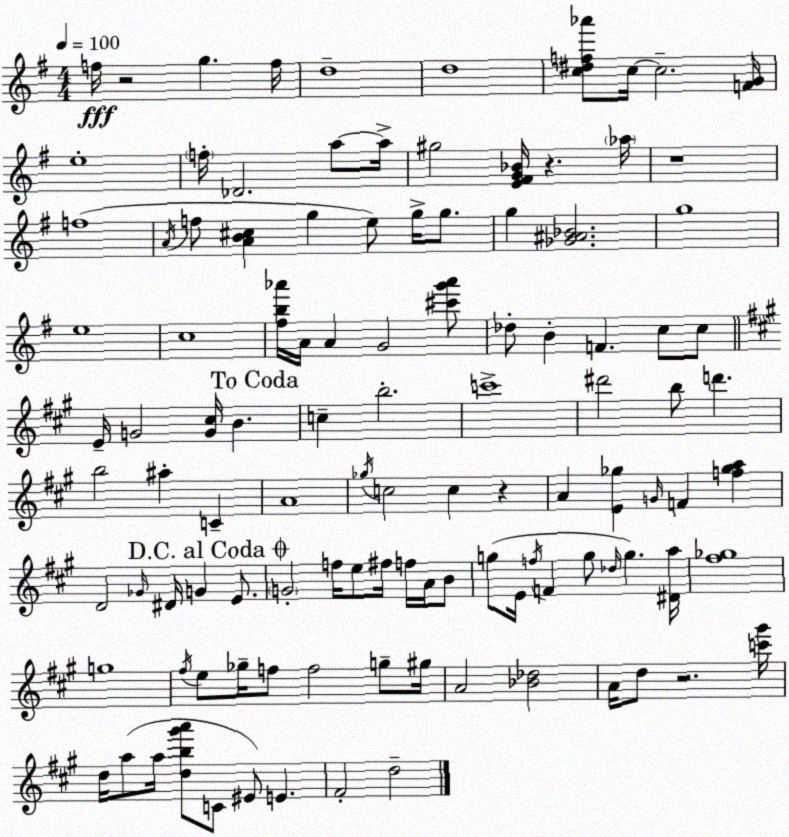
X:1
T:
M:4/4
L:1/8
Q:1/4=100
K:G
!fff!=f/2 z4 g3 =f/2 | !tenuto!d8 | d8 | [c^d=f_a'] c/2- !tenuto!c6 [=FG]/2 |
.e8 | .=f/2 _D6 a- !accent!a/2 | ^g4 [EF=G_B]/2 z3 _a/2 | z8 |
(=f8 | {/A/2} =f [AB^c]2 g2 e) !accent!g/2 g3/2 | g2 [_G^A_B]6 | g8 |
e8 | c8 | [fb_a']/2 =A/2 =A2 G4 [^c'g'_a'] | ._d .B2 =F3 c c ||
K:A
!tenuto!E/2 =G4 [=Gc]/2 B3 "^To Coda"| !tenuto!=c2 .b6 | !accent!=c'8 | ^d'4 b =d'3 |
b4 .^a2 !tenuto!=C2 | A8 | {/_g/2} =c4 =c2 z2 | A2 [E_g]2 {=G/2} =F2 [=f_ga]2 |
D4 {_G/2} ^D/2 =G2 E3/2 "^D.C. al Coda"| !coda!.=G4 =f/2 e ^f/2 =f/2 A/2 B | (=g E/2 {/=f/2} =F2 =g {_d/2} =g3) [^Da]/2 | [f_g]8 |
=g8 | {/f/2} e !tenuto!_g/2 =f =f4 !tenuto!=g ^g/2 | A4 [_B_d]4 | A/2 d z6 [=c'g']/2 |
d/2 (a a/2 [dbg'a'] =C ^E) =E3 | .F4 !tenuto!d4 |]